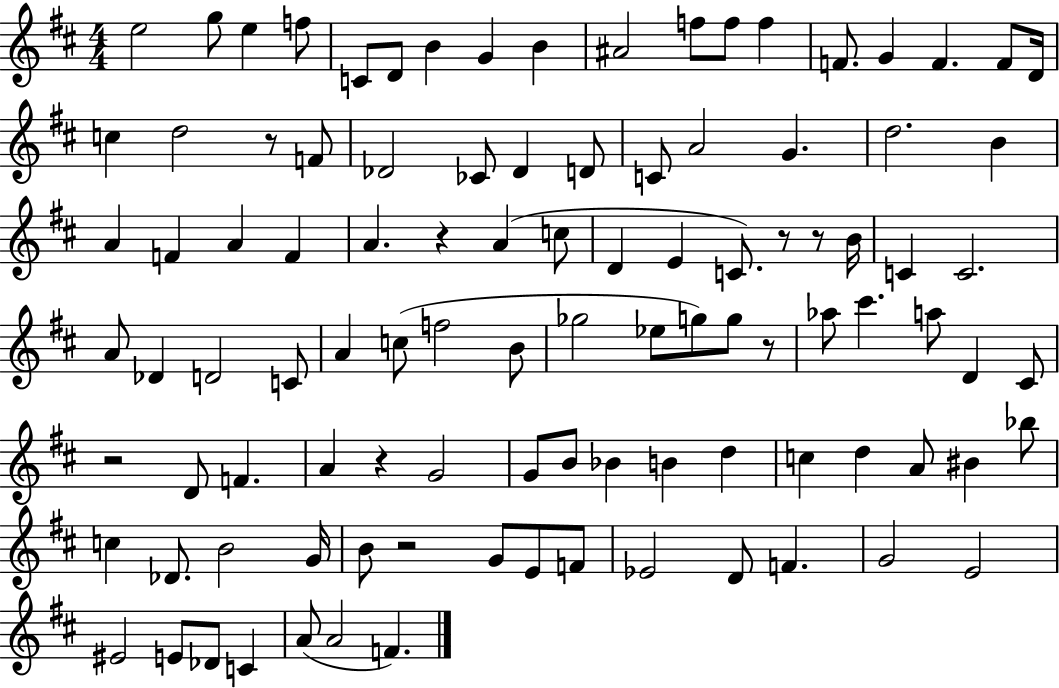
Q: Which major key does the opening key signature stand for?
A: D major